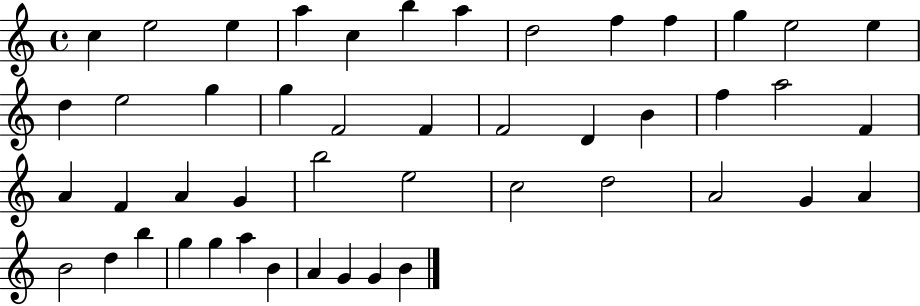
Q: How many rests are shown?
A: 0